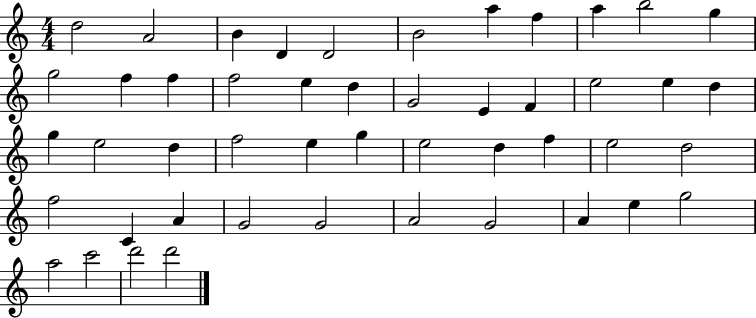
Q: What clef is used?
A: treble